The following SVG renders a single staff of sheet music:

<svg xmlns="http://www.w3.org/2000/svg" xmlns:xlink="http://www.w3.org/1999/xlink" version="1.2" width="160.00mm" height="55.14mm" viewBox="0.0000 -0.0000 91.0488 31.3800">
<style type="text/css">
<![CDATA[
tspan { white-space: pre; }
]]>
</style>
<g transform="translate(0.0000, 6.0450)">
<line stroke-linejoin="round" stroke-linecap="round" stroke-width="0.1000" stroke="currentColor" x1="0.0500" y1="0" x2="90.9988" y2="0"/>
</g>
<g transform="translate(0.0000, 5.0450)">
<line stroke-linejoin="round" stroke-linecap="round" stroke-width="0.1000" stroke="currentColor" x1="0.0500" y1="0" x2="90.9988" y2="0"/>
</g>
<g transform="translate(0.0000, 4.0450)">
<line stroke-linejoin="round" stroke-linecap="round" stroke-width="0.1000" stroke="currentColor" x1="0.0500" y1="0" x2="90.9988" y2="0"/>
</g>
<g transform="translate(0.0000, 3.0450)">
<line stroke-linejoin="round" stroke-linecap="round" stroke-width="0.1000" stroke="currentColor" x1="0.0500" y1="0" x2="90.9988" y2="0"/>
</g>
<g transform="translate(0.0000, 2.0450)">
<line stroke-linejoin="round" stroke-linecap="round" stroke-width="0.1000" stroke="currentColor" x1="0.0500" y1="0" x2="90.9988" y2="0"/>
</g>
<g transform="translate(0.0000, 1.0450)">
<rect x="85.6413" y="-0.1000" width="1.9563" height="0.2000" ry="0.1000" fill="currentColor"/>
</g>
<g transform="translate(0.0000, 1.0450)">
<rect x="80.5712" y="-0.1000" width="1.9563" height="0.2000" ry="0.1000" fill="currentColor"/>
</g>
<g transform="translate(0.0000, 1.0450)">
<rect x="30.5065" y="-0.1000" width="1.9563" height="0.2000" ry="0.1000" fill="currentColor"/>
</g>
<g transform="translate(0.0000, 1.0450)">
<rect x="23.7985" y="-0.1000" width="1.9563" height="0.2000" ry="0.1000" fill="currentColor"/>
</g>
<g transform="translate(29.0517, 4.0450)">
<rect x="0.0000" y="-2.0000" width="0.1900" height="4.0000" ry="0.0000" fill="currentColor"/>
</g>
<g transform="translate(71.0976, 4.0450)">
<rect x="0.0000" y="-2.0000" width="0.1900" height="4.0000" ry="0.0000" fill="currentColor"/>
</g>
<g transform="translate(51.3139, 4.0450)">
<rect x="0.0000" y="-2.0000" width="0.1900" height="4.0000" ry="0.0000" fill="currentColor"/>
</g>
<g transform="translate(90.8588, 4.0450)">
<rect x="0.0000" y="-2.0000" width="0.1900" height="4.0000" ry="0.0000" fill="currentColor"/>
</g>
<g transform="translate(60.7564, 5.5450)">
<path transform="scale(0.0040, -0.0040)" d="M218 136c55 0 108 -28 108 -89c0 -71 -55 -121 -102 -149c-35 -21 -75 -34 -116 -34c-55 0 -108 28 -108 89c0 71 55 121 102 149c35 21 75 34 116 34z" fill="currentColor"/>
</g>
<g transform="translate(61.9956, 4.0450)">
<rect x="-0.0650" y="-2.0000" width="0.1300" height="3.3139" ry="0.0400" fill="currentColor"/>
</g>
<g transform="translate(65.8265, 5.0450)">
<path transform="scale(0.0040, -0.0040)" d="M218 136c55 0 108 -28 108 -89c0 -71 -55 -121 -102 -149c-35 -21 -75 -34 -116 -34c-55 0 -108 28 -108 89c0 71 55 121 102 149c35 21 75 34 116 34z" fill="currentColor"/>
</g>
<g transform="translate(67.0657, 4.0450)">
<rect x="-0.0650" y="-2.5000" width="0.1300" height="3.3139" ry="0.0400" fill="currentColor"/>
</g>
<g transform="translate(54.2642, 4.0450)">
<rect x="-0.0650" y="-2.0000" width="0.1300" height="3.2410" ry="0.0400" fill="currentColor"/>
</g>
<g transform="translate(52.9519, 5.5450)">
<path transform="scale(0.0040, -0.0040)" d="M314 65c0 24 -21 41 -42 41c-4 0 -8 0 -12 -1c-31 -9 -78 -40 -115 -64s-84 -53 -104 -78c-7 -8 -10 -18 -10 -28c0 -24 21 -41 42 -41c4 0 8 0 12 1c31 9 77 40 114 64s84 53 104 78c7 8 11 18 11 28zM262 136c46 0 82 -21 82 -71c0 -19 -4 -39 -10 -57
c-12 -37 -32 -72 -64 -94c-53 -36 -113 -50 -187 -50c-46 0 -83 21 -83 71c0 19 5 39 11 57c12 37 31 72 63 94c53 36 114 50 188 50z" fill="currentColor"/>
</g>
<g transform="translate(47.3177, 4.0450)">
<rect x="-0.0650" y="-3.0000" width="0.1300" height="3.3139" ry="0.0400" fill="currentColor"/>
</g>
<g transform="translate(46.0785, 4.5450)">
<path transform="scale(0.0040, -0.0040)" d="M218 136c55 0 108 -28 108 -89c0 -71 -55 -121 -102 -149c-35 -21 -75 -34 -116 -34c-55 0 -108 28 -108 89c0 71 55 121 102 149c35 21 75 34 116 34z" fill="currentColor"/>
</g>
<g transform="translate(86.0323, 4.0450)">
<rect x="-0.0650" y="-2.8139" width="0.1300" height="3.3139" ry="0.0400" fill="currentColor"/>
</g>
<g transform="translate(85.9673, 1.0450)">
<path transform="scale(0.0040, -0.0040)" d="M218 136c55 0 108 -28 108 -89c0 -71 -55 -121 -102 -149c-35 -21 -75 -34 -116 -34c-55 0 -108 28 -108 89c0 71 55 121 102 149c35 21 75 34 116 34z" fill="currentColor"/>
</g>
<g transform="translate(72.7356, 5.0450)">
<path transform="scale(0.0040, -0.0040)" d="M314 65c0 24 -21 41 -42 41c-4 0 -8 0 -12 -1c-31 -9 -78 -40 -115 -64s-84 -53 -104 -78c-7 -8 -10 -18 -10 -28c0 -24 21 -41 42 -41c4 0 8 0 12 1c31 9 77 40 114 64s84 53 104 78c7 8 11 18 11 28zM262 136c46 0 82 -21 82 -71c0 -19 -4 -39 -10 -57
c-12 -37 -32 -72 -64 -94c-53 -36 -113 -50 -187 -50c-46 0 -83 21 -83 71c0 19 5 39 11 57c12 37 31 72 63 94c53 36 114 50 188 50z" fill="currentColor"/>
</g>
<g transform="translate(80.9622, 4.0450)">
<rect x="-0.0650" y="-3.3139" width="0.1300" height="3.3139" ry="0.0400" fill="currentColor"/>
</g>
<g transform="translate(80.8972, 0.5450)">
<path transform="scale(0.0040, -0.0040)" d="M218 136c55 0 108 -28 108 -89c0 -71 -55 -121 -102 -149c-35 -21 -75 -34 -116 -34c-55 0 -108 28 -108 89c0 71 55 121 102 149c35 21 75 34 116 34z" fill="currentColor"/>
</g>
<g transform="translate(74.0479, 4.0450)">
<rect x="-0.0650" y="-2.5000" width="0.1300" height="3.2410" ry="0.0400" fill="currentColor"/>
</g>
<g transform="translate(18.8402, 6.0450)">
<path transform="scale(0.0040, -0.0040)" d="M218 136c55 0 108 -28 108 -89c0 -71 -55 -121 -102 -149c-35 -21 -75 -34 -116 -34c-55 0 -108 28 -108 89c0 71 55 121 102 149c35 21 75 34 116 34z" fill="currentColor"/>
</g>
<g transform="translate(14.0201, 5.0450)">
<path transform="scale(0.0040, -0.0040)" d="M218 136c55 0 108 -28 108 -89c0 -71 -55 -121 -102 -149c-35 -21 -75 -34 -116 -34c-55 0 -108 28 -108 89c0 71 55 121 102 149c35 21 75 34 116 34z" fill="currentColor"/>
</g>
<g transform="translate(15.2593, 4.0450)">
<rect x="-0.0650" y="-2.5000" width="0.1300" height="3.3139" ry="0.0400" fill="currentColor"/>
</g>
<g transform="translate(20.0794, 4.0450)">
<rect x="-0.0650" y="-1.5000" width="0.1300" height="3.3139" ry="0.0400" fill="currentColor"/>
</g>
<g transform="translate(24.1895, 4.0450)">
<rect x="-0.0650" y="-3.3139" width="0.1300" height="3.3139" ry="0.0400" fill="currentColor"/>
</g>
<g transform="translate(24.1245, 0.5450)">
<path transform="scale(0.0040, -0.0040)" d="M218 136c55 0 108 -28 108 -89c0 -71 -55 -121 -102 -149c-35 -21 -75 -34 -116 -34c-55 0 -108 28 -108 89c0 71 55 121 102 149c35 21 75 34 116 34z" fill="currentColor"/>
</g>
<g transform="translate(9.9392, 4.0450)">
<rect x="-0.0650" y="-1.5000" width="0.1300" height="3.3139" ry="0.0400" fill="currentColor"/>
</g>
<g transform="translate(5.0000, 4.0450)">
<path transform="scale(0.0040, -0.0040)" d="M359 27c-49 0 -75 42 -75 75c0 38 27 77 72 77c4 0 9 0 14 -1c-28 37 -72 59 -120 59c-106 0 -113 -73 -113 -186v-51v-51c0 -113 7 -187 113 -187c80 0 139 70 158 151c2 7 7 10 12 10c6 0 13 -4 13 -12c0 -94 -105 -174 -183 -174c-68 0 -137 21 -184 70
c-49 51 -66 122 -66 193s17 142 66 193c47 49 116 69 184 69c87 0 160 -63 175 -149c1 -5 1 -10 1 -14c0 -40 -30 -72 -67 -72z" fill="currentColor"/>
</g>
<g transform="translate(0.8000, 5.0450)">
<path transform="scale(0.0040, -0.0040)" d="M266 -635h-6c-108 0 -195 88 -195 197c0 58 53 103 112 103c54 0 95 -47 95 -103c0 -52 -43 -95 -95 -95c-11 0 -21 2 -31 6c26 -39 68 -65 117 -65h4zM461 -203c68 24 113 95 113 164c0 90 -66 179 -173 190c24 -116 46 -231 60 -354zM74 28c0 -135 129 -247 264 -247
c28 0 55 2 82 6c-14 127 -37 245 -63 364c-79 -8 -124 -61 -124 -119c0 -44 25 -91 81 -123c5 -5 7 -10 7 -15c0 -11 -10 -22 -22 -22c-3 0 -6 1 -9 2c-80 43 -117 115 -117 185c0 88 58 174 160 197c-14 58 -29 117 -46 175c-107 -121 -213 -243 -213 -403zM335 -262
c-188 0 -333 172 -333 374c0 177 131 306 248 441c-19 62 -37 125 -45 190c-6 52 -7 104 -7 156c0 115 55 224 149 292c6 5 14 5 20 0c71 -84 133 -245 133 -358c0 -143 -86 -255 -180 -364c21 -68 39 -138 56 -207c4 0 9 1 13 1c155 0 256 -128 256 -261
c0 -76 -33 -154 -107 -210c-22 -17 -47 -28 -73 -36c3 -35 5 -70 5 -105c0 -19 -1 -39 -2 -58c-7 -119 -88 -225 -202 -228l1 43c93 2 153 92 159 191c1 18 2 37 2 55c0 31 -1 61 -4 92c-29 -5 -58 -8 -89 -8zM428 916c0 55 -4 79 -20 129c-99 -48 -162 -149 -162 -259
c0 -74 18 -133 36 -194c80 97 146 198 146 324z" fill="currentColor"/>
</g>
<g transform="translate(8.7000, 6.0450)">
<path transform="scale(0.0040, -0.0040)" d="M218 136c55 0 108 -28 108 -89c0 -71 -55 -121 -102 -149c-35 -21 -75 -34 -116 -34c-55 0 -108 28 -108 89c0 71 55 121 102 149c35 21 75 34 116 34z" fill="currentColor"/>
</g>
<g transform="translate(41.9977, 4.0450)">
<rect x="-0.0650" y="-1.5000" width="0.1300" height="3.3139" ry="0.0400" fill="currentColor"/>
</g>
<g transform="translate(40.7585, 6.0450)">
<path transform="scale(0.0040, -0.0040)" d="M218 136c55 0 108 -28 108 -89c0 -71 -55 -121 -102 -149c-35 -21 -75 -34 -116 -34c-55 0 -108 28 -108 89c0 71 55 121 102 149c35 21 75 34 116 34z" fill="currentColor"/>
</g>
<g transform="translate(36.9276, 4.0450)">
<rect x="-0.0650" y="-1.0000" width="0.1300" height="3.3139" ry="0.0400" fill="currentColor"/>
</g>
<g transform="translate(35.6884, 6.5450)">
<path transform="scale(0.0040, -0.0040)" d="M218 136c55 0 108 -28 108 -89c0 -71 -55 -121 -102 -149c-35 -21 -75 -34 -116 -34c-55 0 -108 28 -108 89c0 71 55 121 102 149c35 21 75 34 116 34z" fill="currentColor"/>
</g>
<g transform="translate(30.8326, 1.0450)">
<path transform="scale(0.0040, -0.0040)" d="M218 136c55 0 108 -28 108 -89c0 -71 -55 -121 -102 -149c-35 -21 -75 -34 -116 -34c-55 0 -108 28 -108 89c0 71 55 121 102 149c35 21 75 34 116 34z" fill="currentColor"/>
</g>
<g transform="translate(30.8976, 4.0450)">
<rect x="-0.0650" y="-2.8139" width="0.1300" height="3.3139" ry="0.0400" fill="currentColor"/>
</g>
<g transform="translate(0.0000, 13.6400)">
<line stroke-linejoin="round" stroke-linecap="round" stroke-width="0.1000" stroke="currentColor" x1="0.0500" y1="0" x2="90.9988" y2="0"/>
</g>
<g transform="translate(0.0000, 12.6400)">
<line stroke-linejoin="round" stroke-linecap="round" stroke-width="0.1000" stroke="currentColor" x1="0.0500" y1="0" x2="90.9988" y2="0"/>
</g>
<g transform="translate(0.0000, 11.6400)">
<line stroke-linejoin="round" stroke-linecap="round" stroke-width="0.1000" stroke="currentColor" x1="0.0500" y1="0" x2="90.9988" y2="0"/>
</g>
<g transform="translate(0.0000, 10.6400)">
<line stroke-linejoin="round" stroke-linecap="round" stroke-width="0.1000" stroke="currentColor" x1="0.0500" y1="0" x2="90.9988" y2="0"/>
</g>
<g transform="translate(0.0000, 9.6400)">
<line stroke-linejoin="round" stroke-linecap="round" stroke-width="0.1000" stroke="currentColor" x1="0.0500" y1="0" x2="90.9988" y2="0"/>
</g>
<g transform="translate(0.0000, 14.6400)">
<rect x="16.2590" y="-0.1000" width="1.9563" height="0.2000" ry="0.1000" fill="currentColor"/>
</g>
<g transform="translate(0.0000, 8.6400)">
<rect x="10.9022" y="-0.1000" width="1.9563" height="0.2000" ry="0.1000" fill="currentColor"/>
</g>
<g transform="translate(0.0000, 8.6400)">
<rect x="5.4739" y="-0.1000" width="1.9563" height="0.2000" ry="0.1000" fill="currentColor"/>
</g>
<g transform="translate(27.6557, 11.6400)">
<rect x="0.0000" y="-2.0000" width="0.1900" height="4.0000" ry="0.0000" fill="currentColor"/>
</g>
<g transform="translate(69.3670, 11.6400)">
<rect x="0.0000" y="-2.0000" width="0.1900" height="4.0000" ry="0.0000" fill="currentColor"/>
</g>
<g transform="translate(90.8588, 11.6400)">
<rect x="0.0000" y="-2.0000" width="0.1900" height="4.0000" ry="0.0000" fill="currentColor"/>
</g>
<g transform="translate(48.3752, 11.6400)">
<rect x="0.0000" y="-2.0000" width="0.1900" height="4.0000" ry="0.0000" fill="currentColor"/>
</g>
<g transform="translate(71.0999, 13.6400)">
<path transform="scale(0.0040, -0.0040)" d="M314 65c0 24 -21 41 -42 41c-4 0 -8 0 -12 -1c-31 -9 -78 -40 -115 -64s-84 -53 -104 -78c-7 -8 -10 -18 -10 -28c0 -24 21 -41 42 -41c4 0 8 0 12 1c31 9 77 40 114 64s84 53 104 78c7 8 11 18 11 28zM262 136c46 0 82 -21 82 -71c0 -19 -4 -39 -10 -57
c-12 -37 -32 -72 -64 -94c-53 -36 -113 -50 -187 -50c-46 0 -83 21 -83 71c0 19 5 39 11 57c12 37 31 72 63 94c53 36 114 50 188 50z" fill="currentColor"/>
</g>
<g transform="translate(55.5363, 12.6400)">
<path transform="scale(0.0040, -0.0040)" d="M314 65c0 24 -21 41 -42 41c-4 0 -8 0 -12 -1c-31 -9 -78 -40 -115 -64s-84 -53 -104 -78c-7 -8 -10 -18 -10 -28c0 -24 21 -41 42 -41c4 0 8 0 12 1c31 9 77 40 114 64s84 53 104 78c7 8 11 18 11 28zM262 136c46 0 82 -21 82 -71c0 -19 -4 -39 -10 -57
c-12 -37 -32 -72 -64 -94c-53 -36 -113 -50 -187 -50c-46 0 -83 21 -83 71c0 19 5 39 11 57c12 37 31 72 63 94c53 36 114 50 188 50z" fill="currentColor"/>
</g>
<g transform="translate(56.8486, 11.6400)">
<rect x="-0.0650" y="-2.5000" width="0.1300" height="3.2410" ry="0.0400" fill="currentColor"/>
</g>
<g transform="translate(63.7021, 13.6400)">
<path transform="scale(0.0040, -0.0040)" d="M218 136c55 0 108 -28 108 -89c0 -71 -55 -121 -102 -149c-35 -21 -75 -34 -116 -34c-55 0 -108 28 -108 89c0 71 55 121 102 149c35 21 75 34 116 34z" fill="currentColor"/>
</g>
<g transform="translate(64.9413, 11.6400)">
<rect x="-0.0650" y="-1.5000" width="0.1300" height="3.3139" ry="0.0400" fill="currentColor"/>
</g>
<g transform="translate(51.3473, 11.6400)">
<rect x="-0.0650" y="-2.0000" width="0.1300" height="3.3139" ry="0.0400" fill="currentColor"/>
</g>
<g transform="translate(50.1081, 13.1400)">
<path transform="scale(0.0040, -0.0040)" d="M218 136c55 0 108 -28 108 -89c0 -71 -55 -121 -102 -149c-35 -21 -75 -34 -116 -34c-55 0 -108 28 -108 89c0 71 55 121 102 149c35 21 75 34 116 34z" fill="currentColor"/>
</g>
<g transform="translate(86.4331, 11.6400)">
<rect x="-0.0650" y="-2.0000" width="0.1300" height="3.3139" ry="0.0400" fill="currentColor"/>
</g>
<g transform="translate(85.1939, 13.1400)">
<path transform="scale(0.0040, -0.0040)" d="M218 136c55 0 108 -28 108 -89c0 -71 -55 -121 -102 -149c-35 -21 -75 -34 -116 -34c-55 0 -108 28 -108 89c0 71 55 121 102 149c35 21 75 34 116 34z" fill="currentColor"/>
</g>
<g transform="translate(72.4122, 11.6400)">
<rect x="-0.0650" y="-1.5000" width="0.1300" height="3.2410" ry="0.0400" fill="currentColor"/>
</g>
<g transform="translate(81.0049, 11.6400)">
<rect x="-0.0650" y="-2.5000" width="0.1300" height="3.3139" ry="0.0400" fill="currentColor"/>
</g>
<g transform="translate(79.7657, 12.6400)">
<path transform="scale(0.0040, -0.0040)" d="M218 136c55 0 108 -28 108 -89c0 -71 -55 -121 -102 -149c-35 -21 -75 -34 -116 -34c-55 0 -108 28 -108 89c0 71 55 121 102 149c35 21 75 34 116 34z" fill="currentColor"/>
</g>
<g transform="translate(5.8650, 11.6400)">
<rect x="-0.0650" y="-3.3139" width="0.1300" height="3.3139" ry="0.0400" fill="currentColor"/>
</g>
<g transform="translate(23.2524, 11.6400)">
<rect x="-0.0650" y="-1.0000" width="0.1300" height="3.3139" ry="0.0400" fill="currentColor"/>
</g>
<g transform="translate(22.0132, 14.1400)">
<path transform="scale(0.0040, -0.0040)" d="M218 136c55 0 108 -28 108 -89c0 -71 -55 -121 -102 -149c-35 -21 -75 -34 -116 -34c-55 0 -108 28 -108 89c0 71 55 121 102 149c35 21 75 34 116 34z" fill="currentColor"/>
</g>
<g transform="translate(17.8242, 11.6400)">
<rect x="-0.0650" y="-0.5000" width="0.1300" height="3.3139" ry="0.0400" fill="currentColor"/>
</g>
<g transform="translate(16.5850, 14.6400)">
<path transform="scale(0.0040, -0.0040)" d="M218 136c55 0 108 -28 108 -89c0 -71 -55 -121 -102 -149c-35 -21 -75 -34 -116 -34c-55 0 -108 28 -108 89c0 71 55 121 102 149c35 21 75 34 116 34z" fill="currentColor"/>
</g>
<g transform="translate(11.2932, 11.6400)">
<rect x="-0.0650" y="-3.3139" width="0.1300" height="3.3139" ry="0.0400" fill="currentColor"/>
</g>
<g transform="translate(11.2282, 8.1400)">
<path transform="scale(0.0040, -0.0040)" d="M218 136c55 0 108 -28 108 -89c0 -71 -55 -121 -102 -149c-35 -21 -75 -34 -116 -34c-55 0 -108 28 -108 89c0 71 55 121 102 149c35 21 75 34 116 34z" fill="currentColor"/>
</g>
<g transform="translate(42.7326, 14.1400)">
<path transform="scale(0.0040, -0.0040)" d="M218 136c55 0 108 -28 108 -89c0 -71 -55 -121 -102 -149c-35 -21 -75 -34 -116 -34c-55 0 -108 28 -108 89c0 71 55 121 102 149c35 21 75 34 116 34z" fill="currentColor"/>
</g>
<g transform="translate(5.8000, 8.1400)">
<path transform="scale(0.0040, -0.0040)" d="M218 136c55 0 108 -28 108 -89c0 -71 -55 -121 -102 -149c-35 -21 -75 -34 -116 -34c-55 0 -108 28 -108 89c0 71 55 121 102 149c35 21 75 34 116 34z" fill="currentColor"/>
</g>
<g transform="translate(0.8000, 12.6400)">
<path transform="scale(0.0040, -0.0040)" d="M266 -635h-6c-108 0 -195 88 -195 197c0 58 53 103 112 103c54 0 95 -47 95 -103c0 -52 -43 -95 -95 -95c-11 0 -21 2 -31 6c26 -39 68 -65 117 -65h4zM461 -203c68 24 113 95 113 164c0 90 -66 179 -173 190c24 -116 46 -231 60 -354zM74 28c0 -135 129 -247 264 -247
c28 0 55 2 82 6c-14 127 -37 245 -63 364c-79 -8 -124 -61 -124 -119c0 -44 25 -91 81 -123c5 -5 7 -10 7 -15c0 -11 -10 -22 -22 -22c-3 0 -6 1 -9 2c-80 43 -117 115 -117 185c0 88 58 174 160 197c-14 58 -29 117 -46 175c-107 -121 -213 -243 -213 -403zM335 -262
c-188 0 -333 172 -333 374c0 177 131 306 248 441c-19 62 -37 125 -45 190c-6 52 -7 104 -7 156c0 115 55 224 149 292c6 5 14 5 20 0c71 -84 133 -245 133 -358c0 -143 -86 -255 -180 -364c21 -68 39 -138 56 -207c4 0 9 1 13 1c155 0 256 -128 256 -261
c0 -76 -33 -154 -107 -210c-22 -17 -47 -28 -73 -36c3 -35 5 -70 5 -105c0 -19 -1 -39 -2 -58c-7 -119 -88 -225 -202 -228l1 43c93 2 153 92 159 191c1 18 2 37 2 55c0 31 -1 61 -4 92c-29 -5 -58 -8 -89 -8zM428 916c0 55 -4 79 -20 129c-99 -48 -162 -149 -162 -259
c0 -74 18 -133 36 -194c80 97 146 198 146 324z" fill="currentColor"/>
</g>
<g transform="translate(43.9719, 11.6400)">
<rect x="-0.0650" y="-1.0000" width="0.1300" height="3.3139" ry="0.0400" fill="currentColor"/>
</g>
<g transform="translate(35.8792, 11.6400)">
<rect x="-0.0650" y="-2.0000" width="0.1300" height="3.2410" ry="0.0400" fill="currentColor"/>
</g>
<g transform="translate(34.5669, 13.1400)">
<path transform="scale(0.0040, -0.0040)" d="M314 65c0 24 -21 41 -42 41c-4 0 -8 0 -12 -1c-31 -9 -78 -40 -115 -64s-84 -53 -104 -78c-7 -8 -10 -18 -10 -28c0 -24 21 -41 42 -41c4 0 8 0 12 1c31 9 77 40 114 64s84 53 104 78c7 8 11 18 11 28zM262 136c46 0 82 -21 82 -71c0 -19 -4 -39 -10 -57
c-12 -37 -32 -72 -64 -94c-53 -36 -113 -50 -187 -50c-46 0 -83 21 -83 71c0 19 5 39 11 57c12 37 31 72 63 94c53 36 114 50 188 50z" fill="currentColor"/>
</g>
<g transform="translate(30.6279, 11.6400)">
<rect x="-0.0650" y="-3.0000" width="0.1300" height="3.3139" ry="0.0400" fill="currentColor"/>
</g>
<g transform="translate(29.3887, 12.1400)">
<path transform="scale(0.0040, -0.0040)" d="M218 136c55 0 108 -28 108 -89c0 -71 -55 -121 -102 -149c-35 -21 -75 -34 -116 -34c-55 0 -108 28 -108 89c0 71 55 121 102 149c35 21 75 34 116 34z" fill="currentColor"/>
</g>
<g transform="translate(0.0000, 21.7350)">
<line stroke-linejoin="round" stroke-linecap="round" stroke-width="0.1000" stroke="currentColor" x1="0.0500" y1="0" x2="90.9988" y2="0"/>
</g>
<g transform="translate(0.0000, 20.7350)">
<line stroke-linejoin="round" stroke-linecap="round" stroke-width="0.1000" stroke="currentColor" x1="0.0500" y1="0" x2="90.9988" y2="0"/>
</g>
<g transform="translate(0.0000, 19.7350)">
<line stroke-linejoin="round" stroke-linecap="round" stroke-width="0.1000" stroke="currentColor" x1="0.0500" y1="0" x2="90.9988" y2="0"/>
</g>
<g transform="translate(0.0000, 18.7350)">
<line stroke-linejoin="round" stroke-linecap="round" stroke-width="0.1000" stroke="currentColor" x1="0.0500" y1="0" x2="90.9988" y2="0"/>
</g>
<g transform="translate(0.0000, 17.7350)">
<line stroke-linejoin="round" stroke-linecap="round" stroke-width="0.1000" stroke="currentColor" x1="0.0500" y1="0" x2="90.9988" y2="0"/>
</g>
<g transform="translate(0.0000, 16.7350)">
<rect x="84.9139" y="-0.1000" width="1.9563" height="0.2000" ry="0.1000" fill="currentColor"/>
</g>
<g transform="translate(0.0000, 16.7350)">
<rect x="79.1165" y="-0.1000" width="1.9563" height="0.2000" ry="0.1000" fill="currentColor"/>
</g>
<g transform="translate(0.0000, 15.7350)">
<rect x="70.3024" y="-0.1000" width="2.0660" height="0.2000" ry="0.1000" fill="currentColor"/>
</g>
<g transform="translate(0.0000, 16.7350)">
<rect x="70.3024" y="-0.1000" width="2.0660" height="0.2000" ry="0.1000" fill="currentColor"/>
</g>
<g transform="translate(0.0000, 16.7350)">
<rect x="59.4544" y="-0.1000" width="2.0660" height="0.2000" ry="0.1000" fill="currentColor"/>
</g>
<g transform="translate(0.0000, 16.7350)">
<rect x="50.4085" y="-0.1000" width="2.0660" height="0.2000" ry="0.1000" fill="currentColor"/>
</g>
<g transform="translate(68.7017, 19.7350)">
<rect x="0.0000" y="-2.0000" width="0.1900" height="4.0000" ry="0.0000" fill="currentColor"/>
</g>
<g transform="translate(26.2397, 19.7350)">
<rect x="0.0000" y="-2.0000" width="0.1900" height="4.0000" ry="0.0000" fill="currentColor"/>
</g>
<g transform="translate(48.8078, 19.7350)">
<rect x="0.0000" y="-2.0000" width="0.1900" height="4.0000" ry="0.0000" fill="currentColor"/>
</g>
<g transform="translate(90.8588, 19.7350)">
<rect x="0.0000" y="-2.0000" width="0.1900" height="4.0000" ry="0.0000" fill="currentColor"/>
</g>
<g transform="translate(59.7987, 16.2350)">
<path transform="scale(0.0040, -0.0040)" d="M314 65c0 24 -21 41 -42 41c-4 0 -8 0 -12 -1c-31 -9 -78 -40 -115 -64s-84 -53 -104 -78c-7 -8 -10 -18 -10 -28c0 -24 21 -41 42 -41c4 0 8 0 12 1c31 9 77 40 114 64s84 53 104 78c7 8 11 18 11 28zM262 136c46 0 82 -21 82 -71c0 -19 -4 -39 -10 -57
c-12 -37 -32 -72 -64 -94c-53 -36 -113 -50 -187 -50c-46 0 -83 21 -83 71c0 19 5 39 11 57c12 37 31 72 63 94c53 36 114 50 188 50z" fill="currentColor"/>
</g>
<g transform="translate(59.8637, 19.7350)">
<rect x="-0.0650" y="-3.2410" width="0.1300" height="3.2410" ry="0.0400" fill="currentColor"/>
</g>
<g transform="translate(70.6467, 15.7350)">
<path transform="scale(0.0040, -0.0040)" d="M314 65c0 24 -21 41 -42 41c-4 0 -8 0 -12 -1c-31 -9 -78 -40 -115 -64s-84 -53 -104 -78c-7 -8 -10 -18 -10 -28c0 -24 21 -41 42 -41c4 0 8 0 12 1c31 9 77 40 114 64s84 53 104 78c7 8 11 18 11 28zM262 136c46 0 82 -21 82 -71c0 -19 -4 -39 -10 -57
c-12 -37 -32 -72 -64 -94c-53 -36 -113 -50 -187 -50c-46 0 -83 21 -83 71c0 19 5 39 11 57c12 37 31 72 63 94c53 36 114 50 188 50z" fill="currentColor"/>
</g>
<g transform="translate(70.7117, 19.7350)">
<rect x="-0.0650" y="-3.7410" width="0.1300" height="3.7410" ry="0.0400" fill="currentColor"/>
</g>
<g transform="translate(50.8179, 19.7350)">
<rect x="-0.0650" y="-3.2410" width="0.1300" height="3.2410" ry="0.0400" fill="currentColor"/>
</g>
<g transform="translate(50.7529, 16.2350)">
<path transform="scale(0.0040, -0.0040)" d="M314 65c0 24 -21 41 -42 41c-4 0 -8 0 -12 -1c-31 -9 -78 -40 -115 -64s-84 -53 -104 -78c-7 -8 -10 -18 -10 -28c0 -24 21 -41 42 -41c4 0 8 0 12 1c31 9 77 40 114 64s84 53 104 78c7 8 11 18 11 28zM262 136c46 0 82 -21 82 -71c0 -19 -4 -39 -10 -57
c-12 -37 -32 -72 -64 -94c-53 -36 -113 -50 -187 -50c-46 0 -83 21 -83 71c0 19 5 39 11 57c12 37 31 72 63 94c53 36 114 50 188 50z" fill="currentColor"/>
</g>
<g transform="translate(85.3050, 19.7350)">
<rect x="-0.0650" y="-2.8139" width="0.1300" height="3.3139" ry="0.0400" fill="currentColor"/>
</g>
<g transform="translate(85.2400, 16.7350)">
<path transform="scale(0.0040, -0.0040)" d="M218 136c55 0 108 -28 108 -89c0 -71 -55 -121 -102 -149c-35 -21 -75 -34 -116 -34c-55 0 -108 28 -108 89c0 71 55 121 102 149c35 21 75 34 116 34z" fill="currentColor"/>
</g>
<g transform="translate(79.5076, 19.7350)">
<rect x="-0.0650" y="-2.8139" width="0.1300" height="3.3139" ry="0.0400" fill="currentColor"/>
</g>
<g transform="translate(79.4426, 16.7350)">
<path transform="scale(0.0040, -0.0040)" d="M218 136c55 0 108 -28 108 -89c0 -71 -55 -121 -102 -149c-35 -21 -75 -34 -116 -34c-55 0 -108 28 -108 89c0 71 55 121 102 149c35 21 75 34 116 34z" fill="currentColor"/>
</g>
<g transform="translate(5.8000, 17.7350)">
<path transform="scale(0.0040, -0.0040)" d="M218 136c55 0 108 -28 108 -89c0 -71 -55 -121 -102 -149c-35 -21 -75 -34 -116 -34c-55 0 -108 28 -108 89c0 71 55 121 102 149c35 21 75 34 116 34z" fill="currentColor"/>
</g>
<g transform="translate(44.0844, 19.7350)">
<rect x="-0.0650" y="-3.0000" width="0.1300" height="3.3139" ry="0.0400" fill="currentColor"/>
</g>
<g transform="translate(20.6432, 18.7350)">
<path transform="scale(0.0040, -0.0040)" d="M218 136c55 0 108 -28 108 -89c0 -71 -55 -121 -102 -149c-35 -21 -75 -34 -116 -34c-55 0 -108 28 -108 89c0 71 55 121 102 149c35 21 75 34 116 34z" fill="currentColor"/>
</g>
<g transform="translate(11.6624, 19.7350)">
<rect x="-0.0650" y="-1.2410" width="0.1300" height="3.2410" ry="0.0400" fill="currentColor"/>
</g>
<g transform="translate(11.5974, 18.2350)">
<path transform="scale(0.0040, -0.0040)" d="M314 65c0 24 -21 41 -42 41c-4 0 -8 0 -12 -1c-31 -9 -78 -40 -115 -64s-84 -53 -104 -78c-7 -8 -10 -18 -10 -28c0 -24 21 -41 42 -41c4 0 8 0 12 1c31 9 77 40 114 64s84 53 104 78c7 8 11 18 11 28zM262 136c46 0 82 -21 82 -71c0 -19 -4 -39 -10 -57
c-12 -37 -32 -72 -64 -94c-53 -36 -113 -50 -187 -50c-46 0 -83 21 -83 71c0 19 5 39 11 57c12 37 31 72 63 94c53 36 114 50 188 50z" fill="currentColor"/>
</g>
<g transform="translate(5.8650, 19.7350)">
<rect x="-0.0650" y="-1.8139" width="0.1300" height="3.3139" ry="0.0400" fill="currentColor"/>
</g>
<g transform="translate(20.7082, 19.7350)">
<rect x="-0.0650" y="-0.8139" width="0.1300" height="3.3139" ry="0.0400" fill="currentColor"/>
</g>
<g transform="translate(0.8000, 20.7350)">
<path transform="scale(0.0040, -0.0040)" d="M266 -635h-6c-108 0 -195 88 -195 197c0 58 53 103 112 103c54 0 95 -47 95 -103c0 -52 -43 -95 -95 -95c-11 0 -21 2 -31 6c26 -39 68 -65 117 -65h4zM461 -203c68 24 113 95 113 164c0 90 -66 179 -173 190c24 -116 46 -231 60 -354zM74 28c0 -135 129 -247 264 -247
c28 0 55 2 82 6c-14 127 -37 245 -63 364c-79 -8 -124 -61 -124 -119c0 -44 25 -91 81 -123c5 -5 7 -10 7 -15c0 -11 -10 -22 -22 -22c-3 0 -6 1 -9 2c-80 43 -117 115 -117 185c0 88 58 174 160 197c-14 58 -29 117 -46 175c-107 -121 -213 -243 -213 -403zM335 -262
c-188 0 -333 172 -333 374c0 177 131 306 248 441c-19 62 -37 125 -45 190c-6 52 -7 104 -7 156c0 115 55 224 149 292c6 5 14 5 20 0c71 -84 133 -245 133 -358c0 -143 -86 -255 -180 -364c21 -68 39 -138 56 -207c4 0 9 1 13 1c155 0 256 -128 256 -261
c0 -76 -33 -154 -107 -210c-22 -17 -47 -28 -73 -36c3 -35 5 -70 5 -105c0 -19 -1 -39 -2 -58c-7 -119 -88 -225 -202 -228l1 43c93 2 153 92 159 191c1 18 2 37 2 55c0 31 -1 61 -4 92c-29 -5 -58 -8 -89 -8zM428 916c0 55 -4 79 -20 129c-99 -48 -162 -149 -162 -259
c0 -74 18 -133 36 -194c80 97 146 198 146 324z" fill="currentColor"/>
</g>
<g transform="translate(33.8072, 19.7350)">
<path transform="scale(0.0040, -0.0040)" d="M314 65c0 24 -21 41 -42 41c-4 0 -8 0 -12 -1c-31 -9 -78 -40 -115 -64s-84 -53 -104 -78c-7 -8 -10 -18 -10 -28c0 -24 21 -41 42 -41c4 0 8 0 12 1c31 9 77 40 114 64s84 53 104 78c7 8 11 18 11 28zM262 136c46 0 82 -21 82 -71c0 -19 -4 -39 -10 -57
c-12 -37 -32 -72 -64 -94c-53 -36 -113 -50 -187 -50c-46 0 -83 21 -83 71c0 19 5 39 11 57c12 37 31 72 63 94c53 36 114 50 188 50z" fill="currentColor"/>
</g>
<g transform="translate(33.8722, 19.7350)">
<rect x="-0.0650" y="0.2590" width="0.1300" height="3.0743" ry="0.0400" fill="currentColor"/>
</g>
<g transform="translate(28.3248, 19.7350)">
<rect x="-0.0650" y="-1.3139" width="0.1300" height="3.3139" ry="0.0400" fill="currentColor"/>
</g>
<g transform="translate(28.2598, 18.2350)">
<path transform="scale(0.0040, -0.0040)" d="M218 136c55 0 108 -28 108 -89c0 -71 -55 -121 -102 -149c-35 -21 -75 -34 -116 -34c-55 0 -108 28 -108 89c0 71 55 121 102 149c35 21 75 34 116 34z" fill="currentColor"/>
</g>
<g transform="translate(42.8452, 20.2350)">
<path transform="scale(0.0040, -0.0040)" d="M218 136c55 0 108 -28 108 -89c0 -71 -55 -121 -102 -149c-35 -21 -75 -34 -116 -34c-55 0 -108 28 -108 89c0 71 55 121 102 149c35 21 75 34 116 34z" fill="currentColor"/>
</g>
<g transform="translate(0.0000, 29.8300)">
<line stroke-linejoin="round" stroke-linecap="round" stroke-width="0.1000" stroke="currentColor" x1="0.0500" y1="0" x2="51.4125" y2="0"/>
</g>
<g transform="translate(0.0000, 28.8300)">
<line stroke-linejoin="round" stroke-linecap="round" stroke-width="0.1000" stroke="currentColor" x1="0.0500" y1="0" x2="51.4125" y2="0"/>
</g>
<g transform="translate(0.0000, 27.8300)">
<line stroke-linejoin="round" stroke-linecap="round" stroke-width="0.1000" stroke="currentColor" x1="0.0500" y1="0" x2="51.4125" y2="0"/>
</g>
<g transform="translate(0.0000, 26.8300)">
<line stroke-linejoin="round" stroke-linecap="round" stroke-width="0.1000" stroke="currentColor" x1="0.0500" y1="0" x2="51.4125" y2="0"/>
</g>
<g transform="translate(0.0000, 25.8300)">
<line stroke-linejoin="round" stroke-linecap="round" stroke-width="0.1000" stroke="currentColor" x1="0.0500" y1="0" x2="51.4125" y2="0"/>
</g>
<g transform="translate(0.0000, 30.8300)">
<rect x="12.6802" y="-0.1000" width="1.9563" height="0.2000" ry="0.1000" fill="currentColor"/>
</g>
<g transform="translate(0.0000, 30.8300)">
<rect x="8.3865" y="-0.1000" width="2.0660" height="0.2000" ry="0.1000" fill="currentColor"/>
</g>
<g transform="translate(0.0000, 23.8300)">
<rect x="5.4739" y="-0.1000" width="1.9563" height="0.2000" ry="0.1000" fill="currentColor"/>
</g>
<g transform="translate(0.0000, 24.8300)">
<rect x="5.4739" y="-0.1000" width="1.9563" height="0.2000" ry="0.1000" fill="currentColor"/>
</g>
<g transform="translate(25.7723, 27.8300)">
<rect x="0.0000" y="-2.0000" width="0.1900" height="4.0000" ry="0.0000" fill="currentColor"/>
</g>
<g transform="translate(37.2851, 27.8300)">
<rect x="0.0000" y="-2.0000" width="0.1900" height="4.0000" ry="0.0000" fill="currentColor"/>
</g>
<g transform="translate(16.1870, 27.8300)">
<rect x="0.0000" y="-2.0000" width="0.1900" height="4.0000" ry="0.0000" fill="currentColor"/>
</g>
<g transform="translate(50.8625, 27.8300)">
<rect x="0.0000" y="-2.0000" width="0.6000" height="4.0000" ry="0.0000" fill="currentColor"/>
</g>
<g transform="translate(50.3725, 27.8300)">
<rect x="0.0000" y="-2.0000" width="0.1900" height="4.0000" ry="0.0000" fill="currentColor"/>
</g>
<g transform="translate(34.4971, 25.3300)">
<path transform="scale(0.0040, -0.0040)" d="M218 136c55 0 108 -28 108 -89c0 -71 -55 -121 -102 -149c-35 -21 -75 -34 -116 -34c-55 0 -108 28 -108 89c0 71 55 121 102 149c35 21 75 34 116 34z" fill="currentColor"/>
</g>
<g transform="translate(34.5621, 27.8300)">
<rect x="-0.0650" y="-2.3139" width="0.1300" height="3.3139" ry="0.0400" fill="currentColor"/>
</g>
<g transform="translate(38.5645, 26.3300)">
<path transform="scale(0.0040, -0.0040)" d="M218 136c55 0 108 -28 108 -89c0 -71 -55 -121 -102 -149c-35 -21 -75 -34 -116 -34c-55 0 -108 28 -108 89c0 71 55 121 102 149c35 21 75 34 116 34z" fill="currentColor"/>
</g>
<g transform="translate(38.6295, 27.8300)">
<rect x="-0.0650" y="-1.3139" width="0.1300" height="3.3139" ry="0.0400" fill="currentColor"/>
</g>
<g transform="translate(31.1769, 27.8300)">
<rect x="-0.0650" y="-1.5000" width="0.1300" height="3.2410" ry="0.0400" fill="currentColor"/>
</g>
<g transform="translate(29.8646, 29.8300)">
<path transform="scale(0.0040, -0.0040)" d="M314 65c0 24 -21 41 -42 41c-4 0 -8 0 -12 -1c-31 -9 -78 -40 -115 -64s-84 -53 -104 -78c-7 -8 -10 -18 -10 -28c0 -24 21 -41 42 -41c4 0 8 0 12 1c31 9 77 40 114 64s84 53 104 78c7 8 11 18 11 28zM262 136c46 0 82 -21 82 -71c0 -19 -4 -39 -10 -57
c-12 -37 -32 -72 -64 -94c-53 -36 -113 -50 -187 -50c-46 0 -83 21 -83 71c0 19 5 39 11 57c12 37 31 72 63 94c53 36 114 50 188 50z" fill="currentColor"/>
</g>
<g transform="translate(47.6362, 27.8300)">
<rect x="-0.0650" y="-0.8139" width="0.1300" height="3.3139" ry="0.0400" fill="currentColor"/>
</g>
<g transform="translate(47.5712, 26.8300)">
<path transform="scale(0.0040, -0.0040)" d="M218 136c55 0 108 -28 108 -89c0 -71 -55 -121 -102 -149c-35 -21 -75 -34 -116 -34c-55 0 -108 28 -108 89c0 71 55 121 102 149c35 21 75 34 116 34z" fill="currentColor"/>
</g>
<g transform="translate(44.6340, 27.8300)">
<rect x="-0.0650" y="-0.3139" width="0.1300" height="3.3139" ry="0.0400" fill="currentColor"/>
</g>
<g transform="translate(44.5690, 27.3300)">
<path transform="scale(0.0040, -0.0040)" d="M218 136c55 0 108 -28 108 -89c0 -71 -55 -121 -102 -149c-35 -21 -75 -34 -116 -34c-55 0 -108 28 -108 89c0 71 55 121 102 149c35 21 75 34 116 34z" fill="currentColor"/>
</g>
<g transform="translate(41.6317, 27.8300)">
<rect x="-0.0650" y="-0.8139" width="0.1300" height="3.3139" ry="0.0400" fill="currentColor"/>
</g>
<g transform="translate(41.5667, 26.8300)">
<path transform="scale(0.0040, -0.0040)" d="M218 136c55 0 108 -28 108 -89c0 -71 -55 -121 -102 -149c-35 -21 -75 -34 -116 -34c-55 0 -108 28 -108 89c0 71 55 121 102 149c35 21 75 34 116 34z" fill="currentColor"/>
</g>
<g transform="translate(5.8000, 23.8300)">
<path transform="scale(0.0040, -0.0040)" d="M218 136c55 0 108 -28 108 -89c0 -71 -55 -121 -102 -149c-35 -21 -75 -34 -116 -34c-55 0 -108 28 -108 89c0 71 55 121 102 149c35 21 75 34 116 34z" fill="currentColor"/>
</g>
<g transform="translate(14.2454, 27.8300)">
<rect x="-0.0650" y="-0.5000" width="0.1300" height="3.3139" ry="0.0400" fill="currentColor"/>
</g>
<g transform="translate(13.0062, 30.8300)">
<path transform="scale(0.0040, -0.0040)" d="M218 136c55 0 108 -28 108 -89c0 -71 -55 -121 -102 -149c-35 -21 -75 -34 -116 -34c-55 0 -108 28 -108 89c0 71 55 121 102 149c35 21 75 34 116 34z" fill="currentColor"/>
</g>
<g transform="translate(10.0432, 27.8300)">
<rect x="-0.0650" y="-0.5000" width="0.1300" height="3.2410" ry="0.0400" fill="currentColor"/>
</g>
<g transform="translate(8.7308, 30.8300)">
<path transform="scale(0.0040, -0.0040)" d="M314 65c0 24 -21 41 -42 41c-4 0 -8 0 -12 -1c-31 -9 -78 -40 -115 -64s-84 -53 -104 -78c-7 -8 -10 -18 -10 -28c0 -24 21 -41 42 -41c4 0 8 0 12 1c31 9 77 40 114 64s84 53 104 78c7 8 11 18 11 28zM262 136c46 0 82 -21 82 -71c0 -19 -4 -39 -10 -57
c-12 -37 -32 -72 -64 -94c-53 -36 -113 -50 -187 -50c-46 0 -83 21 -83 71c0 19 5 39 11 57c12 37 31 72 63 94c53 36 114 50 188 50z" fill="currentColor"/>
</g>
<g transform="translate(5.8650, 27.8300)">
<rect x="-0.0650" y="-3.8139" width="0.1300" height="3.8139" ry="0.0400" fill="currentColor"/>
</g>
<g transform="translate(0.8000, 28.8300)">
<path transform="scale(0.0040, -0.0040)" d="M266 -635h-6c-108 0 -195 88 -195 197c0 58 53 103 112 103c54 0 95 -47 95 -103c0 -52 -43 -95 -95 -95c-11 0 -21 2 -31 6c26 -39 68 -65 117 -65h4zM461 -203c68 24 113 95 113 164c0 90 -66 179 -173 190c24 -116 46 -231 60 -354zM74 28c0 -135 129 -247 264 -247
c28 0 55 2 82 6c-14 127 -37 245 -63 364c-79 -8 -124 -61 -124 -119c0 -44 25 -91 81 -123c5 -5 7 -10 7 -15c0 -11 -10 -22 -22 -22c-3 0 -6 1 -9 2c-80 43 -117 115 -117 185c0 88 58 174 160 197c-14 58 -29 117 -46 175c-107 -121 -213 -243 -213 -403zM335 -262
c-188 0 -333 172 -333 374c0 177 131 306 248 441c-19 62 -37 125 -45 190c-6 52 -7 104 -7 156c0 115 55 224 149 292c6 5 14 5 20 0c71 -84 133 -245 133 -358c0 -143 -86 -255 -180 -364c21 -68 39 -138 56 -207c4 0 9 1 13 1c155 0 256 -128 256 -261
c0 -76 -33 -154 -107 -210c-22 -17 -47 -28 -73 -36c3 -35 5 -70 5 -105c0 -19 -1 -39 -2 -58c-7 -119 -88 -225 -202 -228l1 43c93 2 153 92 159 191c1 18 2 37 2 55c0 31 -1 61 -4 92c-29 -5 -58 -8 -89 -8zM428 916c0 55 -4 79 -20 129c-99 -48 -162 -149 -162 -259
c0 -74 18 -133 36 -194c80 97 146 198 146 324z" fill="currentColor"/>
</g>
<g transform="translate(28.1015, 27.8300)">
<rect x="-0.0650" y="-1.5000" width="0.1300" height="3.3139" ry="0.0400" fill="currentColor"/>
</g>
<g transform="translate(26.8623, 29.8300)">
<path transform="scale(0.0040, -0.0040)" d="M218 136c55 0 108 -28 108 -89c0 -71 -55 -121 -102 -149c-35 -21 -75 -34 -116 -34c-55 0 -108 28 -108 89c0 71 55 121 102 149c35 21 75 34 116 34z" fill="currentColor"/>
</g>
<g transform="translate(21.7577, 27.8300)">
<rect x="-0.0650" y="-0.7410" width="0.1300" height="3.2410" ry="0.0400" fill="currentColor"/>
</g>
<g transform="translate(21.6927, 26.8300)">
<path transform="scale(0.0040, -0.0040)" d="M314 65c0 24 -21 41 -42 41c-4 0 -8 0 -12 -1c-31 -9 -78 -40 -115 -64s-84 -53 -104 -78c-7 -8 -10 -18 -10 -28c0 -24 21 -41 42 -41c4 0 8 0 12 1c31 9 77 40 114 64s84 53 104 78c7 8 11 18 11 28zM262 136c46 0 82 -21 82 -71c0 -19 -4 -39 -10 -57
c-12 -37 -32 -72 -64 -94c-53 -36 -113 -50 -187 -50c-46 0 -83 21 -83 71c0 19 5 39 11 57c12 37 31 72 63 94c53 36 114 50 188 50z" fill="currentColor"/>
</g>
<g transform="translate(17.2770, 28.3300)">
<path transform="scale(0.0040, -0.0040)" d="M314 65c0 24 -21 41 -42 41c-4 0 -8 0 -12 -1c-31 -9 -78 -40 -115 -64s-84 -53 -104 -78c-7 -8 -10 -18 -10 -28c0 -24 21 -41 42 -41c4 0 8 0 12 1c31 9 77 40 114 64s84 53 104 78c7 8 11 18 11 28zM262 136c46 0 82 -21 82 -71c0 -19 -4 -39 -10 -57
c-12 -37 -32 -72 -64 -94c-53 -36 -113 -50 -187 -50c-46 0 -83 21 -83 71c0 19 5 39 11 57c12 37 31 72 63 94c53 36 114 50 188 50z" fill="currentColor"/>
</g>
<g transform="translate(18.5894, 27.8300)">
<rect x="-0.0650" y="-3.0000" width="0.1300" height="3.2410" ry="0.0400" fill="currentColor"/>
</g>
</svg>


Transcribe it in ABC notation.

X:1
T:
M:C
L:1/8
K:C
E2 G2 E2 b2 | a2 D2 E2 A2 | F4 F2 G2 | G4 b2 a2 |
b2 b2 C2 D2 | A2 F4 D2 | F2 G4 E2 | E4 G2 F2 |
f2 e4 d2 | e2 B4 A2 | b4 b4 | c'4 a2 a2 |
c'2 C4 C2 | A4 d4 | E2 E4 g2 | e2 d2 c2 d2 |]